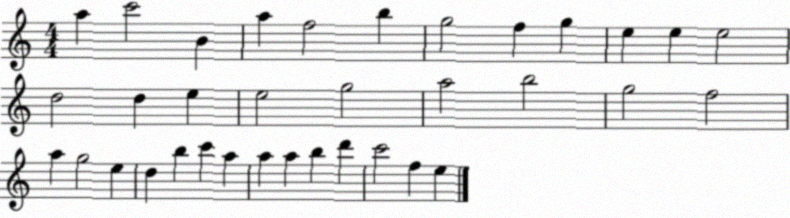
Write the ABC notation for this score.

X:1
T:
M:4/4
L:1/8
K:C
a2 c'4 B2 | a2 f4 b2 | g4 f2 g2 | e2 e2 e4 |
d4 d2 e2 | e4 g4 | a4 b4 | g4 f4 |
a2 g4 e2 | d2 b2 c'2 a2 | a2 a2 b2 d'2 | c'4 f2 e2 |]